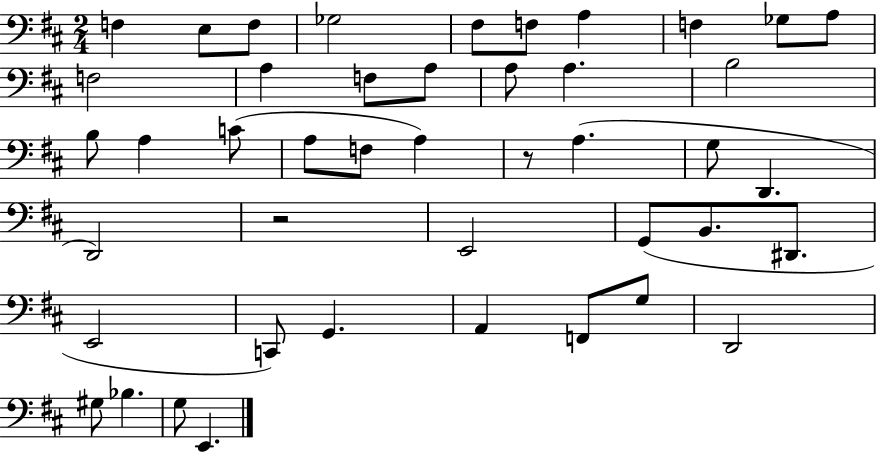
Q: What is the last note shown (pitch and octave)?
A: E2